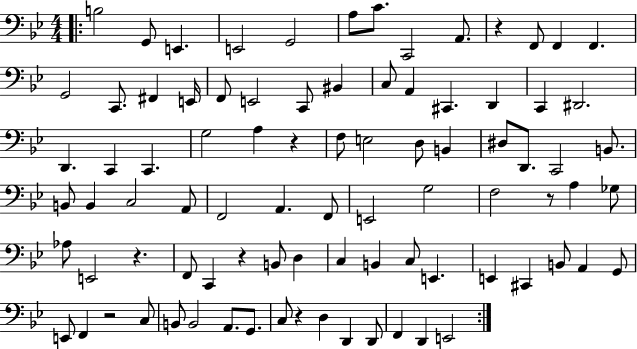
B3/h G2/e E2/q. E2/h G2/h A3/e C4/e. C2/h A2/e. R/q F2/e F2/q F2/q. G2/h C2/e. F#2/q E2/s F2/e E2/h C2/e B#2/q C3/e A2/q C#2/q. D2/q C2/q D#2/h. D2/q. C2/q C2/q. G3/h A3/q R/q F3/e E3/h D3/e B2/q D#3/e D2/e. C2/h B2/e. B2/e B2/q C3/h A2/e F2/h A2/q. F2/e E2/h G3/h F3/h R/e A3/q Gb3/e Ab3/e E2/h R/q. F2/e C2/q R/q B2/e D3/q C3/q B2/q C3/e E2/q. E2/q C#2/q B2/e A2/q G2/e E2/e F2/q R/h C3/e B2/e B2/h A2/e. G2/e. C3/e R/q D3/q D2/q D2/e F2/q D2/q E2/h